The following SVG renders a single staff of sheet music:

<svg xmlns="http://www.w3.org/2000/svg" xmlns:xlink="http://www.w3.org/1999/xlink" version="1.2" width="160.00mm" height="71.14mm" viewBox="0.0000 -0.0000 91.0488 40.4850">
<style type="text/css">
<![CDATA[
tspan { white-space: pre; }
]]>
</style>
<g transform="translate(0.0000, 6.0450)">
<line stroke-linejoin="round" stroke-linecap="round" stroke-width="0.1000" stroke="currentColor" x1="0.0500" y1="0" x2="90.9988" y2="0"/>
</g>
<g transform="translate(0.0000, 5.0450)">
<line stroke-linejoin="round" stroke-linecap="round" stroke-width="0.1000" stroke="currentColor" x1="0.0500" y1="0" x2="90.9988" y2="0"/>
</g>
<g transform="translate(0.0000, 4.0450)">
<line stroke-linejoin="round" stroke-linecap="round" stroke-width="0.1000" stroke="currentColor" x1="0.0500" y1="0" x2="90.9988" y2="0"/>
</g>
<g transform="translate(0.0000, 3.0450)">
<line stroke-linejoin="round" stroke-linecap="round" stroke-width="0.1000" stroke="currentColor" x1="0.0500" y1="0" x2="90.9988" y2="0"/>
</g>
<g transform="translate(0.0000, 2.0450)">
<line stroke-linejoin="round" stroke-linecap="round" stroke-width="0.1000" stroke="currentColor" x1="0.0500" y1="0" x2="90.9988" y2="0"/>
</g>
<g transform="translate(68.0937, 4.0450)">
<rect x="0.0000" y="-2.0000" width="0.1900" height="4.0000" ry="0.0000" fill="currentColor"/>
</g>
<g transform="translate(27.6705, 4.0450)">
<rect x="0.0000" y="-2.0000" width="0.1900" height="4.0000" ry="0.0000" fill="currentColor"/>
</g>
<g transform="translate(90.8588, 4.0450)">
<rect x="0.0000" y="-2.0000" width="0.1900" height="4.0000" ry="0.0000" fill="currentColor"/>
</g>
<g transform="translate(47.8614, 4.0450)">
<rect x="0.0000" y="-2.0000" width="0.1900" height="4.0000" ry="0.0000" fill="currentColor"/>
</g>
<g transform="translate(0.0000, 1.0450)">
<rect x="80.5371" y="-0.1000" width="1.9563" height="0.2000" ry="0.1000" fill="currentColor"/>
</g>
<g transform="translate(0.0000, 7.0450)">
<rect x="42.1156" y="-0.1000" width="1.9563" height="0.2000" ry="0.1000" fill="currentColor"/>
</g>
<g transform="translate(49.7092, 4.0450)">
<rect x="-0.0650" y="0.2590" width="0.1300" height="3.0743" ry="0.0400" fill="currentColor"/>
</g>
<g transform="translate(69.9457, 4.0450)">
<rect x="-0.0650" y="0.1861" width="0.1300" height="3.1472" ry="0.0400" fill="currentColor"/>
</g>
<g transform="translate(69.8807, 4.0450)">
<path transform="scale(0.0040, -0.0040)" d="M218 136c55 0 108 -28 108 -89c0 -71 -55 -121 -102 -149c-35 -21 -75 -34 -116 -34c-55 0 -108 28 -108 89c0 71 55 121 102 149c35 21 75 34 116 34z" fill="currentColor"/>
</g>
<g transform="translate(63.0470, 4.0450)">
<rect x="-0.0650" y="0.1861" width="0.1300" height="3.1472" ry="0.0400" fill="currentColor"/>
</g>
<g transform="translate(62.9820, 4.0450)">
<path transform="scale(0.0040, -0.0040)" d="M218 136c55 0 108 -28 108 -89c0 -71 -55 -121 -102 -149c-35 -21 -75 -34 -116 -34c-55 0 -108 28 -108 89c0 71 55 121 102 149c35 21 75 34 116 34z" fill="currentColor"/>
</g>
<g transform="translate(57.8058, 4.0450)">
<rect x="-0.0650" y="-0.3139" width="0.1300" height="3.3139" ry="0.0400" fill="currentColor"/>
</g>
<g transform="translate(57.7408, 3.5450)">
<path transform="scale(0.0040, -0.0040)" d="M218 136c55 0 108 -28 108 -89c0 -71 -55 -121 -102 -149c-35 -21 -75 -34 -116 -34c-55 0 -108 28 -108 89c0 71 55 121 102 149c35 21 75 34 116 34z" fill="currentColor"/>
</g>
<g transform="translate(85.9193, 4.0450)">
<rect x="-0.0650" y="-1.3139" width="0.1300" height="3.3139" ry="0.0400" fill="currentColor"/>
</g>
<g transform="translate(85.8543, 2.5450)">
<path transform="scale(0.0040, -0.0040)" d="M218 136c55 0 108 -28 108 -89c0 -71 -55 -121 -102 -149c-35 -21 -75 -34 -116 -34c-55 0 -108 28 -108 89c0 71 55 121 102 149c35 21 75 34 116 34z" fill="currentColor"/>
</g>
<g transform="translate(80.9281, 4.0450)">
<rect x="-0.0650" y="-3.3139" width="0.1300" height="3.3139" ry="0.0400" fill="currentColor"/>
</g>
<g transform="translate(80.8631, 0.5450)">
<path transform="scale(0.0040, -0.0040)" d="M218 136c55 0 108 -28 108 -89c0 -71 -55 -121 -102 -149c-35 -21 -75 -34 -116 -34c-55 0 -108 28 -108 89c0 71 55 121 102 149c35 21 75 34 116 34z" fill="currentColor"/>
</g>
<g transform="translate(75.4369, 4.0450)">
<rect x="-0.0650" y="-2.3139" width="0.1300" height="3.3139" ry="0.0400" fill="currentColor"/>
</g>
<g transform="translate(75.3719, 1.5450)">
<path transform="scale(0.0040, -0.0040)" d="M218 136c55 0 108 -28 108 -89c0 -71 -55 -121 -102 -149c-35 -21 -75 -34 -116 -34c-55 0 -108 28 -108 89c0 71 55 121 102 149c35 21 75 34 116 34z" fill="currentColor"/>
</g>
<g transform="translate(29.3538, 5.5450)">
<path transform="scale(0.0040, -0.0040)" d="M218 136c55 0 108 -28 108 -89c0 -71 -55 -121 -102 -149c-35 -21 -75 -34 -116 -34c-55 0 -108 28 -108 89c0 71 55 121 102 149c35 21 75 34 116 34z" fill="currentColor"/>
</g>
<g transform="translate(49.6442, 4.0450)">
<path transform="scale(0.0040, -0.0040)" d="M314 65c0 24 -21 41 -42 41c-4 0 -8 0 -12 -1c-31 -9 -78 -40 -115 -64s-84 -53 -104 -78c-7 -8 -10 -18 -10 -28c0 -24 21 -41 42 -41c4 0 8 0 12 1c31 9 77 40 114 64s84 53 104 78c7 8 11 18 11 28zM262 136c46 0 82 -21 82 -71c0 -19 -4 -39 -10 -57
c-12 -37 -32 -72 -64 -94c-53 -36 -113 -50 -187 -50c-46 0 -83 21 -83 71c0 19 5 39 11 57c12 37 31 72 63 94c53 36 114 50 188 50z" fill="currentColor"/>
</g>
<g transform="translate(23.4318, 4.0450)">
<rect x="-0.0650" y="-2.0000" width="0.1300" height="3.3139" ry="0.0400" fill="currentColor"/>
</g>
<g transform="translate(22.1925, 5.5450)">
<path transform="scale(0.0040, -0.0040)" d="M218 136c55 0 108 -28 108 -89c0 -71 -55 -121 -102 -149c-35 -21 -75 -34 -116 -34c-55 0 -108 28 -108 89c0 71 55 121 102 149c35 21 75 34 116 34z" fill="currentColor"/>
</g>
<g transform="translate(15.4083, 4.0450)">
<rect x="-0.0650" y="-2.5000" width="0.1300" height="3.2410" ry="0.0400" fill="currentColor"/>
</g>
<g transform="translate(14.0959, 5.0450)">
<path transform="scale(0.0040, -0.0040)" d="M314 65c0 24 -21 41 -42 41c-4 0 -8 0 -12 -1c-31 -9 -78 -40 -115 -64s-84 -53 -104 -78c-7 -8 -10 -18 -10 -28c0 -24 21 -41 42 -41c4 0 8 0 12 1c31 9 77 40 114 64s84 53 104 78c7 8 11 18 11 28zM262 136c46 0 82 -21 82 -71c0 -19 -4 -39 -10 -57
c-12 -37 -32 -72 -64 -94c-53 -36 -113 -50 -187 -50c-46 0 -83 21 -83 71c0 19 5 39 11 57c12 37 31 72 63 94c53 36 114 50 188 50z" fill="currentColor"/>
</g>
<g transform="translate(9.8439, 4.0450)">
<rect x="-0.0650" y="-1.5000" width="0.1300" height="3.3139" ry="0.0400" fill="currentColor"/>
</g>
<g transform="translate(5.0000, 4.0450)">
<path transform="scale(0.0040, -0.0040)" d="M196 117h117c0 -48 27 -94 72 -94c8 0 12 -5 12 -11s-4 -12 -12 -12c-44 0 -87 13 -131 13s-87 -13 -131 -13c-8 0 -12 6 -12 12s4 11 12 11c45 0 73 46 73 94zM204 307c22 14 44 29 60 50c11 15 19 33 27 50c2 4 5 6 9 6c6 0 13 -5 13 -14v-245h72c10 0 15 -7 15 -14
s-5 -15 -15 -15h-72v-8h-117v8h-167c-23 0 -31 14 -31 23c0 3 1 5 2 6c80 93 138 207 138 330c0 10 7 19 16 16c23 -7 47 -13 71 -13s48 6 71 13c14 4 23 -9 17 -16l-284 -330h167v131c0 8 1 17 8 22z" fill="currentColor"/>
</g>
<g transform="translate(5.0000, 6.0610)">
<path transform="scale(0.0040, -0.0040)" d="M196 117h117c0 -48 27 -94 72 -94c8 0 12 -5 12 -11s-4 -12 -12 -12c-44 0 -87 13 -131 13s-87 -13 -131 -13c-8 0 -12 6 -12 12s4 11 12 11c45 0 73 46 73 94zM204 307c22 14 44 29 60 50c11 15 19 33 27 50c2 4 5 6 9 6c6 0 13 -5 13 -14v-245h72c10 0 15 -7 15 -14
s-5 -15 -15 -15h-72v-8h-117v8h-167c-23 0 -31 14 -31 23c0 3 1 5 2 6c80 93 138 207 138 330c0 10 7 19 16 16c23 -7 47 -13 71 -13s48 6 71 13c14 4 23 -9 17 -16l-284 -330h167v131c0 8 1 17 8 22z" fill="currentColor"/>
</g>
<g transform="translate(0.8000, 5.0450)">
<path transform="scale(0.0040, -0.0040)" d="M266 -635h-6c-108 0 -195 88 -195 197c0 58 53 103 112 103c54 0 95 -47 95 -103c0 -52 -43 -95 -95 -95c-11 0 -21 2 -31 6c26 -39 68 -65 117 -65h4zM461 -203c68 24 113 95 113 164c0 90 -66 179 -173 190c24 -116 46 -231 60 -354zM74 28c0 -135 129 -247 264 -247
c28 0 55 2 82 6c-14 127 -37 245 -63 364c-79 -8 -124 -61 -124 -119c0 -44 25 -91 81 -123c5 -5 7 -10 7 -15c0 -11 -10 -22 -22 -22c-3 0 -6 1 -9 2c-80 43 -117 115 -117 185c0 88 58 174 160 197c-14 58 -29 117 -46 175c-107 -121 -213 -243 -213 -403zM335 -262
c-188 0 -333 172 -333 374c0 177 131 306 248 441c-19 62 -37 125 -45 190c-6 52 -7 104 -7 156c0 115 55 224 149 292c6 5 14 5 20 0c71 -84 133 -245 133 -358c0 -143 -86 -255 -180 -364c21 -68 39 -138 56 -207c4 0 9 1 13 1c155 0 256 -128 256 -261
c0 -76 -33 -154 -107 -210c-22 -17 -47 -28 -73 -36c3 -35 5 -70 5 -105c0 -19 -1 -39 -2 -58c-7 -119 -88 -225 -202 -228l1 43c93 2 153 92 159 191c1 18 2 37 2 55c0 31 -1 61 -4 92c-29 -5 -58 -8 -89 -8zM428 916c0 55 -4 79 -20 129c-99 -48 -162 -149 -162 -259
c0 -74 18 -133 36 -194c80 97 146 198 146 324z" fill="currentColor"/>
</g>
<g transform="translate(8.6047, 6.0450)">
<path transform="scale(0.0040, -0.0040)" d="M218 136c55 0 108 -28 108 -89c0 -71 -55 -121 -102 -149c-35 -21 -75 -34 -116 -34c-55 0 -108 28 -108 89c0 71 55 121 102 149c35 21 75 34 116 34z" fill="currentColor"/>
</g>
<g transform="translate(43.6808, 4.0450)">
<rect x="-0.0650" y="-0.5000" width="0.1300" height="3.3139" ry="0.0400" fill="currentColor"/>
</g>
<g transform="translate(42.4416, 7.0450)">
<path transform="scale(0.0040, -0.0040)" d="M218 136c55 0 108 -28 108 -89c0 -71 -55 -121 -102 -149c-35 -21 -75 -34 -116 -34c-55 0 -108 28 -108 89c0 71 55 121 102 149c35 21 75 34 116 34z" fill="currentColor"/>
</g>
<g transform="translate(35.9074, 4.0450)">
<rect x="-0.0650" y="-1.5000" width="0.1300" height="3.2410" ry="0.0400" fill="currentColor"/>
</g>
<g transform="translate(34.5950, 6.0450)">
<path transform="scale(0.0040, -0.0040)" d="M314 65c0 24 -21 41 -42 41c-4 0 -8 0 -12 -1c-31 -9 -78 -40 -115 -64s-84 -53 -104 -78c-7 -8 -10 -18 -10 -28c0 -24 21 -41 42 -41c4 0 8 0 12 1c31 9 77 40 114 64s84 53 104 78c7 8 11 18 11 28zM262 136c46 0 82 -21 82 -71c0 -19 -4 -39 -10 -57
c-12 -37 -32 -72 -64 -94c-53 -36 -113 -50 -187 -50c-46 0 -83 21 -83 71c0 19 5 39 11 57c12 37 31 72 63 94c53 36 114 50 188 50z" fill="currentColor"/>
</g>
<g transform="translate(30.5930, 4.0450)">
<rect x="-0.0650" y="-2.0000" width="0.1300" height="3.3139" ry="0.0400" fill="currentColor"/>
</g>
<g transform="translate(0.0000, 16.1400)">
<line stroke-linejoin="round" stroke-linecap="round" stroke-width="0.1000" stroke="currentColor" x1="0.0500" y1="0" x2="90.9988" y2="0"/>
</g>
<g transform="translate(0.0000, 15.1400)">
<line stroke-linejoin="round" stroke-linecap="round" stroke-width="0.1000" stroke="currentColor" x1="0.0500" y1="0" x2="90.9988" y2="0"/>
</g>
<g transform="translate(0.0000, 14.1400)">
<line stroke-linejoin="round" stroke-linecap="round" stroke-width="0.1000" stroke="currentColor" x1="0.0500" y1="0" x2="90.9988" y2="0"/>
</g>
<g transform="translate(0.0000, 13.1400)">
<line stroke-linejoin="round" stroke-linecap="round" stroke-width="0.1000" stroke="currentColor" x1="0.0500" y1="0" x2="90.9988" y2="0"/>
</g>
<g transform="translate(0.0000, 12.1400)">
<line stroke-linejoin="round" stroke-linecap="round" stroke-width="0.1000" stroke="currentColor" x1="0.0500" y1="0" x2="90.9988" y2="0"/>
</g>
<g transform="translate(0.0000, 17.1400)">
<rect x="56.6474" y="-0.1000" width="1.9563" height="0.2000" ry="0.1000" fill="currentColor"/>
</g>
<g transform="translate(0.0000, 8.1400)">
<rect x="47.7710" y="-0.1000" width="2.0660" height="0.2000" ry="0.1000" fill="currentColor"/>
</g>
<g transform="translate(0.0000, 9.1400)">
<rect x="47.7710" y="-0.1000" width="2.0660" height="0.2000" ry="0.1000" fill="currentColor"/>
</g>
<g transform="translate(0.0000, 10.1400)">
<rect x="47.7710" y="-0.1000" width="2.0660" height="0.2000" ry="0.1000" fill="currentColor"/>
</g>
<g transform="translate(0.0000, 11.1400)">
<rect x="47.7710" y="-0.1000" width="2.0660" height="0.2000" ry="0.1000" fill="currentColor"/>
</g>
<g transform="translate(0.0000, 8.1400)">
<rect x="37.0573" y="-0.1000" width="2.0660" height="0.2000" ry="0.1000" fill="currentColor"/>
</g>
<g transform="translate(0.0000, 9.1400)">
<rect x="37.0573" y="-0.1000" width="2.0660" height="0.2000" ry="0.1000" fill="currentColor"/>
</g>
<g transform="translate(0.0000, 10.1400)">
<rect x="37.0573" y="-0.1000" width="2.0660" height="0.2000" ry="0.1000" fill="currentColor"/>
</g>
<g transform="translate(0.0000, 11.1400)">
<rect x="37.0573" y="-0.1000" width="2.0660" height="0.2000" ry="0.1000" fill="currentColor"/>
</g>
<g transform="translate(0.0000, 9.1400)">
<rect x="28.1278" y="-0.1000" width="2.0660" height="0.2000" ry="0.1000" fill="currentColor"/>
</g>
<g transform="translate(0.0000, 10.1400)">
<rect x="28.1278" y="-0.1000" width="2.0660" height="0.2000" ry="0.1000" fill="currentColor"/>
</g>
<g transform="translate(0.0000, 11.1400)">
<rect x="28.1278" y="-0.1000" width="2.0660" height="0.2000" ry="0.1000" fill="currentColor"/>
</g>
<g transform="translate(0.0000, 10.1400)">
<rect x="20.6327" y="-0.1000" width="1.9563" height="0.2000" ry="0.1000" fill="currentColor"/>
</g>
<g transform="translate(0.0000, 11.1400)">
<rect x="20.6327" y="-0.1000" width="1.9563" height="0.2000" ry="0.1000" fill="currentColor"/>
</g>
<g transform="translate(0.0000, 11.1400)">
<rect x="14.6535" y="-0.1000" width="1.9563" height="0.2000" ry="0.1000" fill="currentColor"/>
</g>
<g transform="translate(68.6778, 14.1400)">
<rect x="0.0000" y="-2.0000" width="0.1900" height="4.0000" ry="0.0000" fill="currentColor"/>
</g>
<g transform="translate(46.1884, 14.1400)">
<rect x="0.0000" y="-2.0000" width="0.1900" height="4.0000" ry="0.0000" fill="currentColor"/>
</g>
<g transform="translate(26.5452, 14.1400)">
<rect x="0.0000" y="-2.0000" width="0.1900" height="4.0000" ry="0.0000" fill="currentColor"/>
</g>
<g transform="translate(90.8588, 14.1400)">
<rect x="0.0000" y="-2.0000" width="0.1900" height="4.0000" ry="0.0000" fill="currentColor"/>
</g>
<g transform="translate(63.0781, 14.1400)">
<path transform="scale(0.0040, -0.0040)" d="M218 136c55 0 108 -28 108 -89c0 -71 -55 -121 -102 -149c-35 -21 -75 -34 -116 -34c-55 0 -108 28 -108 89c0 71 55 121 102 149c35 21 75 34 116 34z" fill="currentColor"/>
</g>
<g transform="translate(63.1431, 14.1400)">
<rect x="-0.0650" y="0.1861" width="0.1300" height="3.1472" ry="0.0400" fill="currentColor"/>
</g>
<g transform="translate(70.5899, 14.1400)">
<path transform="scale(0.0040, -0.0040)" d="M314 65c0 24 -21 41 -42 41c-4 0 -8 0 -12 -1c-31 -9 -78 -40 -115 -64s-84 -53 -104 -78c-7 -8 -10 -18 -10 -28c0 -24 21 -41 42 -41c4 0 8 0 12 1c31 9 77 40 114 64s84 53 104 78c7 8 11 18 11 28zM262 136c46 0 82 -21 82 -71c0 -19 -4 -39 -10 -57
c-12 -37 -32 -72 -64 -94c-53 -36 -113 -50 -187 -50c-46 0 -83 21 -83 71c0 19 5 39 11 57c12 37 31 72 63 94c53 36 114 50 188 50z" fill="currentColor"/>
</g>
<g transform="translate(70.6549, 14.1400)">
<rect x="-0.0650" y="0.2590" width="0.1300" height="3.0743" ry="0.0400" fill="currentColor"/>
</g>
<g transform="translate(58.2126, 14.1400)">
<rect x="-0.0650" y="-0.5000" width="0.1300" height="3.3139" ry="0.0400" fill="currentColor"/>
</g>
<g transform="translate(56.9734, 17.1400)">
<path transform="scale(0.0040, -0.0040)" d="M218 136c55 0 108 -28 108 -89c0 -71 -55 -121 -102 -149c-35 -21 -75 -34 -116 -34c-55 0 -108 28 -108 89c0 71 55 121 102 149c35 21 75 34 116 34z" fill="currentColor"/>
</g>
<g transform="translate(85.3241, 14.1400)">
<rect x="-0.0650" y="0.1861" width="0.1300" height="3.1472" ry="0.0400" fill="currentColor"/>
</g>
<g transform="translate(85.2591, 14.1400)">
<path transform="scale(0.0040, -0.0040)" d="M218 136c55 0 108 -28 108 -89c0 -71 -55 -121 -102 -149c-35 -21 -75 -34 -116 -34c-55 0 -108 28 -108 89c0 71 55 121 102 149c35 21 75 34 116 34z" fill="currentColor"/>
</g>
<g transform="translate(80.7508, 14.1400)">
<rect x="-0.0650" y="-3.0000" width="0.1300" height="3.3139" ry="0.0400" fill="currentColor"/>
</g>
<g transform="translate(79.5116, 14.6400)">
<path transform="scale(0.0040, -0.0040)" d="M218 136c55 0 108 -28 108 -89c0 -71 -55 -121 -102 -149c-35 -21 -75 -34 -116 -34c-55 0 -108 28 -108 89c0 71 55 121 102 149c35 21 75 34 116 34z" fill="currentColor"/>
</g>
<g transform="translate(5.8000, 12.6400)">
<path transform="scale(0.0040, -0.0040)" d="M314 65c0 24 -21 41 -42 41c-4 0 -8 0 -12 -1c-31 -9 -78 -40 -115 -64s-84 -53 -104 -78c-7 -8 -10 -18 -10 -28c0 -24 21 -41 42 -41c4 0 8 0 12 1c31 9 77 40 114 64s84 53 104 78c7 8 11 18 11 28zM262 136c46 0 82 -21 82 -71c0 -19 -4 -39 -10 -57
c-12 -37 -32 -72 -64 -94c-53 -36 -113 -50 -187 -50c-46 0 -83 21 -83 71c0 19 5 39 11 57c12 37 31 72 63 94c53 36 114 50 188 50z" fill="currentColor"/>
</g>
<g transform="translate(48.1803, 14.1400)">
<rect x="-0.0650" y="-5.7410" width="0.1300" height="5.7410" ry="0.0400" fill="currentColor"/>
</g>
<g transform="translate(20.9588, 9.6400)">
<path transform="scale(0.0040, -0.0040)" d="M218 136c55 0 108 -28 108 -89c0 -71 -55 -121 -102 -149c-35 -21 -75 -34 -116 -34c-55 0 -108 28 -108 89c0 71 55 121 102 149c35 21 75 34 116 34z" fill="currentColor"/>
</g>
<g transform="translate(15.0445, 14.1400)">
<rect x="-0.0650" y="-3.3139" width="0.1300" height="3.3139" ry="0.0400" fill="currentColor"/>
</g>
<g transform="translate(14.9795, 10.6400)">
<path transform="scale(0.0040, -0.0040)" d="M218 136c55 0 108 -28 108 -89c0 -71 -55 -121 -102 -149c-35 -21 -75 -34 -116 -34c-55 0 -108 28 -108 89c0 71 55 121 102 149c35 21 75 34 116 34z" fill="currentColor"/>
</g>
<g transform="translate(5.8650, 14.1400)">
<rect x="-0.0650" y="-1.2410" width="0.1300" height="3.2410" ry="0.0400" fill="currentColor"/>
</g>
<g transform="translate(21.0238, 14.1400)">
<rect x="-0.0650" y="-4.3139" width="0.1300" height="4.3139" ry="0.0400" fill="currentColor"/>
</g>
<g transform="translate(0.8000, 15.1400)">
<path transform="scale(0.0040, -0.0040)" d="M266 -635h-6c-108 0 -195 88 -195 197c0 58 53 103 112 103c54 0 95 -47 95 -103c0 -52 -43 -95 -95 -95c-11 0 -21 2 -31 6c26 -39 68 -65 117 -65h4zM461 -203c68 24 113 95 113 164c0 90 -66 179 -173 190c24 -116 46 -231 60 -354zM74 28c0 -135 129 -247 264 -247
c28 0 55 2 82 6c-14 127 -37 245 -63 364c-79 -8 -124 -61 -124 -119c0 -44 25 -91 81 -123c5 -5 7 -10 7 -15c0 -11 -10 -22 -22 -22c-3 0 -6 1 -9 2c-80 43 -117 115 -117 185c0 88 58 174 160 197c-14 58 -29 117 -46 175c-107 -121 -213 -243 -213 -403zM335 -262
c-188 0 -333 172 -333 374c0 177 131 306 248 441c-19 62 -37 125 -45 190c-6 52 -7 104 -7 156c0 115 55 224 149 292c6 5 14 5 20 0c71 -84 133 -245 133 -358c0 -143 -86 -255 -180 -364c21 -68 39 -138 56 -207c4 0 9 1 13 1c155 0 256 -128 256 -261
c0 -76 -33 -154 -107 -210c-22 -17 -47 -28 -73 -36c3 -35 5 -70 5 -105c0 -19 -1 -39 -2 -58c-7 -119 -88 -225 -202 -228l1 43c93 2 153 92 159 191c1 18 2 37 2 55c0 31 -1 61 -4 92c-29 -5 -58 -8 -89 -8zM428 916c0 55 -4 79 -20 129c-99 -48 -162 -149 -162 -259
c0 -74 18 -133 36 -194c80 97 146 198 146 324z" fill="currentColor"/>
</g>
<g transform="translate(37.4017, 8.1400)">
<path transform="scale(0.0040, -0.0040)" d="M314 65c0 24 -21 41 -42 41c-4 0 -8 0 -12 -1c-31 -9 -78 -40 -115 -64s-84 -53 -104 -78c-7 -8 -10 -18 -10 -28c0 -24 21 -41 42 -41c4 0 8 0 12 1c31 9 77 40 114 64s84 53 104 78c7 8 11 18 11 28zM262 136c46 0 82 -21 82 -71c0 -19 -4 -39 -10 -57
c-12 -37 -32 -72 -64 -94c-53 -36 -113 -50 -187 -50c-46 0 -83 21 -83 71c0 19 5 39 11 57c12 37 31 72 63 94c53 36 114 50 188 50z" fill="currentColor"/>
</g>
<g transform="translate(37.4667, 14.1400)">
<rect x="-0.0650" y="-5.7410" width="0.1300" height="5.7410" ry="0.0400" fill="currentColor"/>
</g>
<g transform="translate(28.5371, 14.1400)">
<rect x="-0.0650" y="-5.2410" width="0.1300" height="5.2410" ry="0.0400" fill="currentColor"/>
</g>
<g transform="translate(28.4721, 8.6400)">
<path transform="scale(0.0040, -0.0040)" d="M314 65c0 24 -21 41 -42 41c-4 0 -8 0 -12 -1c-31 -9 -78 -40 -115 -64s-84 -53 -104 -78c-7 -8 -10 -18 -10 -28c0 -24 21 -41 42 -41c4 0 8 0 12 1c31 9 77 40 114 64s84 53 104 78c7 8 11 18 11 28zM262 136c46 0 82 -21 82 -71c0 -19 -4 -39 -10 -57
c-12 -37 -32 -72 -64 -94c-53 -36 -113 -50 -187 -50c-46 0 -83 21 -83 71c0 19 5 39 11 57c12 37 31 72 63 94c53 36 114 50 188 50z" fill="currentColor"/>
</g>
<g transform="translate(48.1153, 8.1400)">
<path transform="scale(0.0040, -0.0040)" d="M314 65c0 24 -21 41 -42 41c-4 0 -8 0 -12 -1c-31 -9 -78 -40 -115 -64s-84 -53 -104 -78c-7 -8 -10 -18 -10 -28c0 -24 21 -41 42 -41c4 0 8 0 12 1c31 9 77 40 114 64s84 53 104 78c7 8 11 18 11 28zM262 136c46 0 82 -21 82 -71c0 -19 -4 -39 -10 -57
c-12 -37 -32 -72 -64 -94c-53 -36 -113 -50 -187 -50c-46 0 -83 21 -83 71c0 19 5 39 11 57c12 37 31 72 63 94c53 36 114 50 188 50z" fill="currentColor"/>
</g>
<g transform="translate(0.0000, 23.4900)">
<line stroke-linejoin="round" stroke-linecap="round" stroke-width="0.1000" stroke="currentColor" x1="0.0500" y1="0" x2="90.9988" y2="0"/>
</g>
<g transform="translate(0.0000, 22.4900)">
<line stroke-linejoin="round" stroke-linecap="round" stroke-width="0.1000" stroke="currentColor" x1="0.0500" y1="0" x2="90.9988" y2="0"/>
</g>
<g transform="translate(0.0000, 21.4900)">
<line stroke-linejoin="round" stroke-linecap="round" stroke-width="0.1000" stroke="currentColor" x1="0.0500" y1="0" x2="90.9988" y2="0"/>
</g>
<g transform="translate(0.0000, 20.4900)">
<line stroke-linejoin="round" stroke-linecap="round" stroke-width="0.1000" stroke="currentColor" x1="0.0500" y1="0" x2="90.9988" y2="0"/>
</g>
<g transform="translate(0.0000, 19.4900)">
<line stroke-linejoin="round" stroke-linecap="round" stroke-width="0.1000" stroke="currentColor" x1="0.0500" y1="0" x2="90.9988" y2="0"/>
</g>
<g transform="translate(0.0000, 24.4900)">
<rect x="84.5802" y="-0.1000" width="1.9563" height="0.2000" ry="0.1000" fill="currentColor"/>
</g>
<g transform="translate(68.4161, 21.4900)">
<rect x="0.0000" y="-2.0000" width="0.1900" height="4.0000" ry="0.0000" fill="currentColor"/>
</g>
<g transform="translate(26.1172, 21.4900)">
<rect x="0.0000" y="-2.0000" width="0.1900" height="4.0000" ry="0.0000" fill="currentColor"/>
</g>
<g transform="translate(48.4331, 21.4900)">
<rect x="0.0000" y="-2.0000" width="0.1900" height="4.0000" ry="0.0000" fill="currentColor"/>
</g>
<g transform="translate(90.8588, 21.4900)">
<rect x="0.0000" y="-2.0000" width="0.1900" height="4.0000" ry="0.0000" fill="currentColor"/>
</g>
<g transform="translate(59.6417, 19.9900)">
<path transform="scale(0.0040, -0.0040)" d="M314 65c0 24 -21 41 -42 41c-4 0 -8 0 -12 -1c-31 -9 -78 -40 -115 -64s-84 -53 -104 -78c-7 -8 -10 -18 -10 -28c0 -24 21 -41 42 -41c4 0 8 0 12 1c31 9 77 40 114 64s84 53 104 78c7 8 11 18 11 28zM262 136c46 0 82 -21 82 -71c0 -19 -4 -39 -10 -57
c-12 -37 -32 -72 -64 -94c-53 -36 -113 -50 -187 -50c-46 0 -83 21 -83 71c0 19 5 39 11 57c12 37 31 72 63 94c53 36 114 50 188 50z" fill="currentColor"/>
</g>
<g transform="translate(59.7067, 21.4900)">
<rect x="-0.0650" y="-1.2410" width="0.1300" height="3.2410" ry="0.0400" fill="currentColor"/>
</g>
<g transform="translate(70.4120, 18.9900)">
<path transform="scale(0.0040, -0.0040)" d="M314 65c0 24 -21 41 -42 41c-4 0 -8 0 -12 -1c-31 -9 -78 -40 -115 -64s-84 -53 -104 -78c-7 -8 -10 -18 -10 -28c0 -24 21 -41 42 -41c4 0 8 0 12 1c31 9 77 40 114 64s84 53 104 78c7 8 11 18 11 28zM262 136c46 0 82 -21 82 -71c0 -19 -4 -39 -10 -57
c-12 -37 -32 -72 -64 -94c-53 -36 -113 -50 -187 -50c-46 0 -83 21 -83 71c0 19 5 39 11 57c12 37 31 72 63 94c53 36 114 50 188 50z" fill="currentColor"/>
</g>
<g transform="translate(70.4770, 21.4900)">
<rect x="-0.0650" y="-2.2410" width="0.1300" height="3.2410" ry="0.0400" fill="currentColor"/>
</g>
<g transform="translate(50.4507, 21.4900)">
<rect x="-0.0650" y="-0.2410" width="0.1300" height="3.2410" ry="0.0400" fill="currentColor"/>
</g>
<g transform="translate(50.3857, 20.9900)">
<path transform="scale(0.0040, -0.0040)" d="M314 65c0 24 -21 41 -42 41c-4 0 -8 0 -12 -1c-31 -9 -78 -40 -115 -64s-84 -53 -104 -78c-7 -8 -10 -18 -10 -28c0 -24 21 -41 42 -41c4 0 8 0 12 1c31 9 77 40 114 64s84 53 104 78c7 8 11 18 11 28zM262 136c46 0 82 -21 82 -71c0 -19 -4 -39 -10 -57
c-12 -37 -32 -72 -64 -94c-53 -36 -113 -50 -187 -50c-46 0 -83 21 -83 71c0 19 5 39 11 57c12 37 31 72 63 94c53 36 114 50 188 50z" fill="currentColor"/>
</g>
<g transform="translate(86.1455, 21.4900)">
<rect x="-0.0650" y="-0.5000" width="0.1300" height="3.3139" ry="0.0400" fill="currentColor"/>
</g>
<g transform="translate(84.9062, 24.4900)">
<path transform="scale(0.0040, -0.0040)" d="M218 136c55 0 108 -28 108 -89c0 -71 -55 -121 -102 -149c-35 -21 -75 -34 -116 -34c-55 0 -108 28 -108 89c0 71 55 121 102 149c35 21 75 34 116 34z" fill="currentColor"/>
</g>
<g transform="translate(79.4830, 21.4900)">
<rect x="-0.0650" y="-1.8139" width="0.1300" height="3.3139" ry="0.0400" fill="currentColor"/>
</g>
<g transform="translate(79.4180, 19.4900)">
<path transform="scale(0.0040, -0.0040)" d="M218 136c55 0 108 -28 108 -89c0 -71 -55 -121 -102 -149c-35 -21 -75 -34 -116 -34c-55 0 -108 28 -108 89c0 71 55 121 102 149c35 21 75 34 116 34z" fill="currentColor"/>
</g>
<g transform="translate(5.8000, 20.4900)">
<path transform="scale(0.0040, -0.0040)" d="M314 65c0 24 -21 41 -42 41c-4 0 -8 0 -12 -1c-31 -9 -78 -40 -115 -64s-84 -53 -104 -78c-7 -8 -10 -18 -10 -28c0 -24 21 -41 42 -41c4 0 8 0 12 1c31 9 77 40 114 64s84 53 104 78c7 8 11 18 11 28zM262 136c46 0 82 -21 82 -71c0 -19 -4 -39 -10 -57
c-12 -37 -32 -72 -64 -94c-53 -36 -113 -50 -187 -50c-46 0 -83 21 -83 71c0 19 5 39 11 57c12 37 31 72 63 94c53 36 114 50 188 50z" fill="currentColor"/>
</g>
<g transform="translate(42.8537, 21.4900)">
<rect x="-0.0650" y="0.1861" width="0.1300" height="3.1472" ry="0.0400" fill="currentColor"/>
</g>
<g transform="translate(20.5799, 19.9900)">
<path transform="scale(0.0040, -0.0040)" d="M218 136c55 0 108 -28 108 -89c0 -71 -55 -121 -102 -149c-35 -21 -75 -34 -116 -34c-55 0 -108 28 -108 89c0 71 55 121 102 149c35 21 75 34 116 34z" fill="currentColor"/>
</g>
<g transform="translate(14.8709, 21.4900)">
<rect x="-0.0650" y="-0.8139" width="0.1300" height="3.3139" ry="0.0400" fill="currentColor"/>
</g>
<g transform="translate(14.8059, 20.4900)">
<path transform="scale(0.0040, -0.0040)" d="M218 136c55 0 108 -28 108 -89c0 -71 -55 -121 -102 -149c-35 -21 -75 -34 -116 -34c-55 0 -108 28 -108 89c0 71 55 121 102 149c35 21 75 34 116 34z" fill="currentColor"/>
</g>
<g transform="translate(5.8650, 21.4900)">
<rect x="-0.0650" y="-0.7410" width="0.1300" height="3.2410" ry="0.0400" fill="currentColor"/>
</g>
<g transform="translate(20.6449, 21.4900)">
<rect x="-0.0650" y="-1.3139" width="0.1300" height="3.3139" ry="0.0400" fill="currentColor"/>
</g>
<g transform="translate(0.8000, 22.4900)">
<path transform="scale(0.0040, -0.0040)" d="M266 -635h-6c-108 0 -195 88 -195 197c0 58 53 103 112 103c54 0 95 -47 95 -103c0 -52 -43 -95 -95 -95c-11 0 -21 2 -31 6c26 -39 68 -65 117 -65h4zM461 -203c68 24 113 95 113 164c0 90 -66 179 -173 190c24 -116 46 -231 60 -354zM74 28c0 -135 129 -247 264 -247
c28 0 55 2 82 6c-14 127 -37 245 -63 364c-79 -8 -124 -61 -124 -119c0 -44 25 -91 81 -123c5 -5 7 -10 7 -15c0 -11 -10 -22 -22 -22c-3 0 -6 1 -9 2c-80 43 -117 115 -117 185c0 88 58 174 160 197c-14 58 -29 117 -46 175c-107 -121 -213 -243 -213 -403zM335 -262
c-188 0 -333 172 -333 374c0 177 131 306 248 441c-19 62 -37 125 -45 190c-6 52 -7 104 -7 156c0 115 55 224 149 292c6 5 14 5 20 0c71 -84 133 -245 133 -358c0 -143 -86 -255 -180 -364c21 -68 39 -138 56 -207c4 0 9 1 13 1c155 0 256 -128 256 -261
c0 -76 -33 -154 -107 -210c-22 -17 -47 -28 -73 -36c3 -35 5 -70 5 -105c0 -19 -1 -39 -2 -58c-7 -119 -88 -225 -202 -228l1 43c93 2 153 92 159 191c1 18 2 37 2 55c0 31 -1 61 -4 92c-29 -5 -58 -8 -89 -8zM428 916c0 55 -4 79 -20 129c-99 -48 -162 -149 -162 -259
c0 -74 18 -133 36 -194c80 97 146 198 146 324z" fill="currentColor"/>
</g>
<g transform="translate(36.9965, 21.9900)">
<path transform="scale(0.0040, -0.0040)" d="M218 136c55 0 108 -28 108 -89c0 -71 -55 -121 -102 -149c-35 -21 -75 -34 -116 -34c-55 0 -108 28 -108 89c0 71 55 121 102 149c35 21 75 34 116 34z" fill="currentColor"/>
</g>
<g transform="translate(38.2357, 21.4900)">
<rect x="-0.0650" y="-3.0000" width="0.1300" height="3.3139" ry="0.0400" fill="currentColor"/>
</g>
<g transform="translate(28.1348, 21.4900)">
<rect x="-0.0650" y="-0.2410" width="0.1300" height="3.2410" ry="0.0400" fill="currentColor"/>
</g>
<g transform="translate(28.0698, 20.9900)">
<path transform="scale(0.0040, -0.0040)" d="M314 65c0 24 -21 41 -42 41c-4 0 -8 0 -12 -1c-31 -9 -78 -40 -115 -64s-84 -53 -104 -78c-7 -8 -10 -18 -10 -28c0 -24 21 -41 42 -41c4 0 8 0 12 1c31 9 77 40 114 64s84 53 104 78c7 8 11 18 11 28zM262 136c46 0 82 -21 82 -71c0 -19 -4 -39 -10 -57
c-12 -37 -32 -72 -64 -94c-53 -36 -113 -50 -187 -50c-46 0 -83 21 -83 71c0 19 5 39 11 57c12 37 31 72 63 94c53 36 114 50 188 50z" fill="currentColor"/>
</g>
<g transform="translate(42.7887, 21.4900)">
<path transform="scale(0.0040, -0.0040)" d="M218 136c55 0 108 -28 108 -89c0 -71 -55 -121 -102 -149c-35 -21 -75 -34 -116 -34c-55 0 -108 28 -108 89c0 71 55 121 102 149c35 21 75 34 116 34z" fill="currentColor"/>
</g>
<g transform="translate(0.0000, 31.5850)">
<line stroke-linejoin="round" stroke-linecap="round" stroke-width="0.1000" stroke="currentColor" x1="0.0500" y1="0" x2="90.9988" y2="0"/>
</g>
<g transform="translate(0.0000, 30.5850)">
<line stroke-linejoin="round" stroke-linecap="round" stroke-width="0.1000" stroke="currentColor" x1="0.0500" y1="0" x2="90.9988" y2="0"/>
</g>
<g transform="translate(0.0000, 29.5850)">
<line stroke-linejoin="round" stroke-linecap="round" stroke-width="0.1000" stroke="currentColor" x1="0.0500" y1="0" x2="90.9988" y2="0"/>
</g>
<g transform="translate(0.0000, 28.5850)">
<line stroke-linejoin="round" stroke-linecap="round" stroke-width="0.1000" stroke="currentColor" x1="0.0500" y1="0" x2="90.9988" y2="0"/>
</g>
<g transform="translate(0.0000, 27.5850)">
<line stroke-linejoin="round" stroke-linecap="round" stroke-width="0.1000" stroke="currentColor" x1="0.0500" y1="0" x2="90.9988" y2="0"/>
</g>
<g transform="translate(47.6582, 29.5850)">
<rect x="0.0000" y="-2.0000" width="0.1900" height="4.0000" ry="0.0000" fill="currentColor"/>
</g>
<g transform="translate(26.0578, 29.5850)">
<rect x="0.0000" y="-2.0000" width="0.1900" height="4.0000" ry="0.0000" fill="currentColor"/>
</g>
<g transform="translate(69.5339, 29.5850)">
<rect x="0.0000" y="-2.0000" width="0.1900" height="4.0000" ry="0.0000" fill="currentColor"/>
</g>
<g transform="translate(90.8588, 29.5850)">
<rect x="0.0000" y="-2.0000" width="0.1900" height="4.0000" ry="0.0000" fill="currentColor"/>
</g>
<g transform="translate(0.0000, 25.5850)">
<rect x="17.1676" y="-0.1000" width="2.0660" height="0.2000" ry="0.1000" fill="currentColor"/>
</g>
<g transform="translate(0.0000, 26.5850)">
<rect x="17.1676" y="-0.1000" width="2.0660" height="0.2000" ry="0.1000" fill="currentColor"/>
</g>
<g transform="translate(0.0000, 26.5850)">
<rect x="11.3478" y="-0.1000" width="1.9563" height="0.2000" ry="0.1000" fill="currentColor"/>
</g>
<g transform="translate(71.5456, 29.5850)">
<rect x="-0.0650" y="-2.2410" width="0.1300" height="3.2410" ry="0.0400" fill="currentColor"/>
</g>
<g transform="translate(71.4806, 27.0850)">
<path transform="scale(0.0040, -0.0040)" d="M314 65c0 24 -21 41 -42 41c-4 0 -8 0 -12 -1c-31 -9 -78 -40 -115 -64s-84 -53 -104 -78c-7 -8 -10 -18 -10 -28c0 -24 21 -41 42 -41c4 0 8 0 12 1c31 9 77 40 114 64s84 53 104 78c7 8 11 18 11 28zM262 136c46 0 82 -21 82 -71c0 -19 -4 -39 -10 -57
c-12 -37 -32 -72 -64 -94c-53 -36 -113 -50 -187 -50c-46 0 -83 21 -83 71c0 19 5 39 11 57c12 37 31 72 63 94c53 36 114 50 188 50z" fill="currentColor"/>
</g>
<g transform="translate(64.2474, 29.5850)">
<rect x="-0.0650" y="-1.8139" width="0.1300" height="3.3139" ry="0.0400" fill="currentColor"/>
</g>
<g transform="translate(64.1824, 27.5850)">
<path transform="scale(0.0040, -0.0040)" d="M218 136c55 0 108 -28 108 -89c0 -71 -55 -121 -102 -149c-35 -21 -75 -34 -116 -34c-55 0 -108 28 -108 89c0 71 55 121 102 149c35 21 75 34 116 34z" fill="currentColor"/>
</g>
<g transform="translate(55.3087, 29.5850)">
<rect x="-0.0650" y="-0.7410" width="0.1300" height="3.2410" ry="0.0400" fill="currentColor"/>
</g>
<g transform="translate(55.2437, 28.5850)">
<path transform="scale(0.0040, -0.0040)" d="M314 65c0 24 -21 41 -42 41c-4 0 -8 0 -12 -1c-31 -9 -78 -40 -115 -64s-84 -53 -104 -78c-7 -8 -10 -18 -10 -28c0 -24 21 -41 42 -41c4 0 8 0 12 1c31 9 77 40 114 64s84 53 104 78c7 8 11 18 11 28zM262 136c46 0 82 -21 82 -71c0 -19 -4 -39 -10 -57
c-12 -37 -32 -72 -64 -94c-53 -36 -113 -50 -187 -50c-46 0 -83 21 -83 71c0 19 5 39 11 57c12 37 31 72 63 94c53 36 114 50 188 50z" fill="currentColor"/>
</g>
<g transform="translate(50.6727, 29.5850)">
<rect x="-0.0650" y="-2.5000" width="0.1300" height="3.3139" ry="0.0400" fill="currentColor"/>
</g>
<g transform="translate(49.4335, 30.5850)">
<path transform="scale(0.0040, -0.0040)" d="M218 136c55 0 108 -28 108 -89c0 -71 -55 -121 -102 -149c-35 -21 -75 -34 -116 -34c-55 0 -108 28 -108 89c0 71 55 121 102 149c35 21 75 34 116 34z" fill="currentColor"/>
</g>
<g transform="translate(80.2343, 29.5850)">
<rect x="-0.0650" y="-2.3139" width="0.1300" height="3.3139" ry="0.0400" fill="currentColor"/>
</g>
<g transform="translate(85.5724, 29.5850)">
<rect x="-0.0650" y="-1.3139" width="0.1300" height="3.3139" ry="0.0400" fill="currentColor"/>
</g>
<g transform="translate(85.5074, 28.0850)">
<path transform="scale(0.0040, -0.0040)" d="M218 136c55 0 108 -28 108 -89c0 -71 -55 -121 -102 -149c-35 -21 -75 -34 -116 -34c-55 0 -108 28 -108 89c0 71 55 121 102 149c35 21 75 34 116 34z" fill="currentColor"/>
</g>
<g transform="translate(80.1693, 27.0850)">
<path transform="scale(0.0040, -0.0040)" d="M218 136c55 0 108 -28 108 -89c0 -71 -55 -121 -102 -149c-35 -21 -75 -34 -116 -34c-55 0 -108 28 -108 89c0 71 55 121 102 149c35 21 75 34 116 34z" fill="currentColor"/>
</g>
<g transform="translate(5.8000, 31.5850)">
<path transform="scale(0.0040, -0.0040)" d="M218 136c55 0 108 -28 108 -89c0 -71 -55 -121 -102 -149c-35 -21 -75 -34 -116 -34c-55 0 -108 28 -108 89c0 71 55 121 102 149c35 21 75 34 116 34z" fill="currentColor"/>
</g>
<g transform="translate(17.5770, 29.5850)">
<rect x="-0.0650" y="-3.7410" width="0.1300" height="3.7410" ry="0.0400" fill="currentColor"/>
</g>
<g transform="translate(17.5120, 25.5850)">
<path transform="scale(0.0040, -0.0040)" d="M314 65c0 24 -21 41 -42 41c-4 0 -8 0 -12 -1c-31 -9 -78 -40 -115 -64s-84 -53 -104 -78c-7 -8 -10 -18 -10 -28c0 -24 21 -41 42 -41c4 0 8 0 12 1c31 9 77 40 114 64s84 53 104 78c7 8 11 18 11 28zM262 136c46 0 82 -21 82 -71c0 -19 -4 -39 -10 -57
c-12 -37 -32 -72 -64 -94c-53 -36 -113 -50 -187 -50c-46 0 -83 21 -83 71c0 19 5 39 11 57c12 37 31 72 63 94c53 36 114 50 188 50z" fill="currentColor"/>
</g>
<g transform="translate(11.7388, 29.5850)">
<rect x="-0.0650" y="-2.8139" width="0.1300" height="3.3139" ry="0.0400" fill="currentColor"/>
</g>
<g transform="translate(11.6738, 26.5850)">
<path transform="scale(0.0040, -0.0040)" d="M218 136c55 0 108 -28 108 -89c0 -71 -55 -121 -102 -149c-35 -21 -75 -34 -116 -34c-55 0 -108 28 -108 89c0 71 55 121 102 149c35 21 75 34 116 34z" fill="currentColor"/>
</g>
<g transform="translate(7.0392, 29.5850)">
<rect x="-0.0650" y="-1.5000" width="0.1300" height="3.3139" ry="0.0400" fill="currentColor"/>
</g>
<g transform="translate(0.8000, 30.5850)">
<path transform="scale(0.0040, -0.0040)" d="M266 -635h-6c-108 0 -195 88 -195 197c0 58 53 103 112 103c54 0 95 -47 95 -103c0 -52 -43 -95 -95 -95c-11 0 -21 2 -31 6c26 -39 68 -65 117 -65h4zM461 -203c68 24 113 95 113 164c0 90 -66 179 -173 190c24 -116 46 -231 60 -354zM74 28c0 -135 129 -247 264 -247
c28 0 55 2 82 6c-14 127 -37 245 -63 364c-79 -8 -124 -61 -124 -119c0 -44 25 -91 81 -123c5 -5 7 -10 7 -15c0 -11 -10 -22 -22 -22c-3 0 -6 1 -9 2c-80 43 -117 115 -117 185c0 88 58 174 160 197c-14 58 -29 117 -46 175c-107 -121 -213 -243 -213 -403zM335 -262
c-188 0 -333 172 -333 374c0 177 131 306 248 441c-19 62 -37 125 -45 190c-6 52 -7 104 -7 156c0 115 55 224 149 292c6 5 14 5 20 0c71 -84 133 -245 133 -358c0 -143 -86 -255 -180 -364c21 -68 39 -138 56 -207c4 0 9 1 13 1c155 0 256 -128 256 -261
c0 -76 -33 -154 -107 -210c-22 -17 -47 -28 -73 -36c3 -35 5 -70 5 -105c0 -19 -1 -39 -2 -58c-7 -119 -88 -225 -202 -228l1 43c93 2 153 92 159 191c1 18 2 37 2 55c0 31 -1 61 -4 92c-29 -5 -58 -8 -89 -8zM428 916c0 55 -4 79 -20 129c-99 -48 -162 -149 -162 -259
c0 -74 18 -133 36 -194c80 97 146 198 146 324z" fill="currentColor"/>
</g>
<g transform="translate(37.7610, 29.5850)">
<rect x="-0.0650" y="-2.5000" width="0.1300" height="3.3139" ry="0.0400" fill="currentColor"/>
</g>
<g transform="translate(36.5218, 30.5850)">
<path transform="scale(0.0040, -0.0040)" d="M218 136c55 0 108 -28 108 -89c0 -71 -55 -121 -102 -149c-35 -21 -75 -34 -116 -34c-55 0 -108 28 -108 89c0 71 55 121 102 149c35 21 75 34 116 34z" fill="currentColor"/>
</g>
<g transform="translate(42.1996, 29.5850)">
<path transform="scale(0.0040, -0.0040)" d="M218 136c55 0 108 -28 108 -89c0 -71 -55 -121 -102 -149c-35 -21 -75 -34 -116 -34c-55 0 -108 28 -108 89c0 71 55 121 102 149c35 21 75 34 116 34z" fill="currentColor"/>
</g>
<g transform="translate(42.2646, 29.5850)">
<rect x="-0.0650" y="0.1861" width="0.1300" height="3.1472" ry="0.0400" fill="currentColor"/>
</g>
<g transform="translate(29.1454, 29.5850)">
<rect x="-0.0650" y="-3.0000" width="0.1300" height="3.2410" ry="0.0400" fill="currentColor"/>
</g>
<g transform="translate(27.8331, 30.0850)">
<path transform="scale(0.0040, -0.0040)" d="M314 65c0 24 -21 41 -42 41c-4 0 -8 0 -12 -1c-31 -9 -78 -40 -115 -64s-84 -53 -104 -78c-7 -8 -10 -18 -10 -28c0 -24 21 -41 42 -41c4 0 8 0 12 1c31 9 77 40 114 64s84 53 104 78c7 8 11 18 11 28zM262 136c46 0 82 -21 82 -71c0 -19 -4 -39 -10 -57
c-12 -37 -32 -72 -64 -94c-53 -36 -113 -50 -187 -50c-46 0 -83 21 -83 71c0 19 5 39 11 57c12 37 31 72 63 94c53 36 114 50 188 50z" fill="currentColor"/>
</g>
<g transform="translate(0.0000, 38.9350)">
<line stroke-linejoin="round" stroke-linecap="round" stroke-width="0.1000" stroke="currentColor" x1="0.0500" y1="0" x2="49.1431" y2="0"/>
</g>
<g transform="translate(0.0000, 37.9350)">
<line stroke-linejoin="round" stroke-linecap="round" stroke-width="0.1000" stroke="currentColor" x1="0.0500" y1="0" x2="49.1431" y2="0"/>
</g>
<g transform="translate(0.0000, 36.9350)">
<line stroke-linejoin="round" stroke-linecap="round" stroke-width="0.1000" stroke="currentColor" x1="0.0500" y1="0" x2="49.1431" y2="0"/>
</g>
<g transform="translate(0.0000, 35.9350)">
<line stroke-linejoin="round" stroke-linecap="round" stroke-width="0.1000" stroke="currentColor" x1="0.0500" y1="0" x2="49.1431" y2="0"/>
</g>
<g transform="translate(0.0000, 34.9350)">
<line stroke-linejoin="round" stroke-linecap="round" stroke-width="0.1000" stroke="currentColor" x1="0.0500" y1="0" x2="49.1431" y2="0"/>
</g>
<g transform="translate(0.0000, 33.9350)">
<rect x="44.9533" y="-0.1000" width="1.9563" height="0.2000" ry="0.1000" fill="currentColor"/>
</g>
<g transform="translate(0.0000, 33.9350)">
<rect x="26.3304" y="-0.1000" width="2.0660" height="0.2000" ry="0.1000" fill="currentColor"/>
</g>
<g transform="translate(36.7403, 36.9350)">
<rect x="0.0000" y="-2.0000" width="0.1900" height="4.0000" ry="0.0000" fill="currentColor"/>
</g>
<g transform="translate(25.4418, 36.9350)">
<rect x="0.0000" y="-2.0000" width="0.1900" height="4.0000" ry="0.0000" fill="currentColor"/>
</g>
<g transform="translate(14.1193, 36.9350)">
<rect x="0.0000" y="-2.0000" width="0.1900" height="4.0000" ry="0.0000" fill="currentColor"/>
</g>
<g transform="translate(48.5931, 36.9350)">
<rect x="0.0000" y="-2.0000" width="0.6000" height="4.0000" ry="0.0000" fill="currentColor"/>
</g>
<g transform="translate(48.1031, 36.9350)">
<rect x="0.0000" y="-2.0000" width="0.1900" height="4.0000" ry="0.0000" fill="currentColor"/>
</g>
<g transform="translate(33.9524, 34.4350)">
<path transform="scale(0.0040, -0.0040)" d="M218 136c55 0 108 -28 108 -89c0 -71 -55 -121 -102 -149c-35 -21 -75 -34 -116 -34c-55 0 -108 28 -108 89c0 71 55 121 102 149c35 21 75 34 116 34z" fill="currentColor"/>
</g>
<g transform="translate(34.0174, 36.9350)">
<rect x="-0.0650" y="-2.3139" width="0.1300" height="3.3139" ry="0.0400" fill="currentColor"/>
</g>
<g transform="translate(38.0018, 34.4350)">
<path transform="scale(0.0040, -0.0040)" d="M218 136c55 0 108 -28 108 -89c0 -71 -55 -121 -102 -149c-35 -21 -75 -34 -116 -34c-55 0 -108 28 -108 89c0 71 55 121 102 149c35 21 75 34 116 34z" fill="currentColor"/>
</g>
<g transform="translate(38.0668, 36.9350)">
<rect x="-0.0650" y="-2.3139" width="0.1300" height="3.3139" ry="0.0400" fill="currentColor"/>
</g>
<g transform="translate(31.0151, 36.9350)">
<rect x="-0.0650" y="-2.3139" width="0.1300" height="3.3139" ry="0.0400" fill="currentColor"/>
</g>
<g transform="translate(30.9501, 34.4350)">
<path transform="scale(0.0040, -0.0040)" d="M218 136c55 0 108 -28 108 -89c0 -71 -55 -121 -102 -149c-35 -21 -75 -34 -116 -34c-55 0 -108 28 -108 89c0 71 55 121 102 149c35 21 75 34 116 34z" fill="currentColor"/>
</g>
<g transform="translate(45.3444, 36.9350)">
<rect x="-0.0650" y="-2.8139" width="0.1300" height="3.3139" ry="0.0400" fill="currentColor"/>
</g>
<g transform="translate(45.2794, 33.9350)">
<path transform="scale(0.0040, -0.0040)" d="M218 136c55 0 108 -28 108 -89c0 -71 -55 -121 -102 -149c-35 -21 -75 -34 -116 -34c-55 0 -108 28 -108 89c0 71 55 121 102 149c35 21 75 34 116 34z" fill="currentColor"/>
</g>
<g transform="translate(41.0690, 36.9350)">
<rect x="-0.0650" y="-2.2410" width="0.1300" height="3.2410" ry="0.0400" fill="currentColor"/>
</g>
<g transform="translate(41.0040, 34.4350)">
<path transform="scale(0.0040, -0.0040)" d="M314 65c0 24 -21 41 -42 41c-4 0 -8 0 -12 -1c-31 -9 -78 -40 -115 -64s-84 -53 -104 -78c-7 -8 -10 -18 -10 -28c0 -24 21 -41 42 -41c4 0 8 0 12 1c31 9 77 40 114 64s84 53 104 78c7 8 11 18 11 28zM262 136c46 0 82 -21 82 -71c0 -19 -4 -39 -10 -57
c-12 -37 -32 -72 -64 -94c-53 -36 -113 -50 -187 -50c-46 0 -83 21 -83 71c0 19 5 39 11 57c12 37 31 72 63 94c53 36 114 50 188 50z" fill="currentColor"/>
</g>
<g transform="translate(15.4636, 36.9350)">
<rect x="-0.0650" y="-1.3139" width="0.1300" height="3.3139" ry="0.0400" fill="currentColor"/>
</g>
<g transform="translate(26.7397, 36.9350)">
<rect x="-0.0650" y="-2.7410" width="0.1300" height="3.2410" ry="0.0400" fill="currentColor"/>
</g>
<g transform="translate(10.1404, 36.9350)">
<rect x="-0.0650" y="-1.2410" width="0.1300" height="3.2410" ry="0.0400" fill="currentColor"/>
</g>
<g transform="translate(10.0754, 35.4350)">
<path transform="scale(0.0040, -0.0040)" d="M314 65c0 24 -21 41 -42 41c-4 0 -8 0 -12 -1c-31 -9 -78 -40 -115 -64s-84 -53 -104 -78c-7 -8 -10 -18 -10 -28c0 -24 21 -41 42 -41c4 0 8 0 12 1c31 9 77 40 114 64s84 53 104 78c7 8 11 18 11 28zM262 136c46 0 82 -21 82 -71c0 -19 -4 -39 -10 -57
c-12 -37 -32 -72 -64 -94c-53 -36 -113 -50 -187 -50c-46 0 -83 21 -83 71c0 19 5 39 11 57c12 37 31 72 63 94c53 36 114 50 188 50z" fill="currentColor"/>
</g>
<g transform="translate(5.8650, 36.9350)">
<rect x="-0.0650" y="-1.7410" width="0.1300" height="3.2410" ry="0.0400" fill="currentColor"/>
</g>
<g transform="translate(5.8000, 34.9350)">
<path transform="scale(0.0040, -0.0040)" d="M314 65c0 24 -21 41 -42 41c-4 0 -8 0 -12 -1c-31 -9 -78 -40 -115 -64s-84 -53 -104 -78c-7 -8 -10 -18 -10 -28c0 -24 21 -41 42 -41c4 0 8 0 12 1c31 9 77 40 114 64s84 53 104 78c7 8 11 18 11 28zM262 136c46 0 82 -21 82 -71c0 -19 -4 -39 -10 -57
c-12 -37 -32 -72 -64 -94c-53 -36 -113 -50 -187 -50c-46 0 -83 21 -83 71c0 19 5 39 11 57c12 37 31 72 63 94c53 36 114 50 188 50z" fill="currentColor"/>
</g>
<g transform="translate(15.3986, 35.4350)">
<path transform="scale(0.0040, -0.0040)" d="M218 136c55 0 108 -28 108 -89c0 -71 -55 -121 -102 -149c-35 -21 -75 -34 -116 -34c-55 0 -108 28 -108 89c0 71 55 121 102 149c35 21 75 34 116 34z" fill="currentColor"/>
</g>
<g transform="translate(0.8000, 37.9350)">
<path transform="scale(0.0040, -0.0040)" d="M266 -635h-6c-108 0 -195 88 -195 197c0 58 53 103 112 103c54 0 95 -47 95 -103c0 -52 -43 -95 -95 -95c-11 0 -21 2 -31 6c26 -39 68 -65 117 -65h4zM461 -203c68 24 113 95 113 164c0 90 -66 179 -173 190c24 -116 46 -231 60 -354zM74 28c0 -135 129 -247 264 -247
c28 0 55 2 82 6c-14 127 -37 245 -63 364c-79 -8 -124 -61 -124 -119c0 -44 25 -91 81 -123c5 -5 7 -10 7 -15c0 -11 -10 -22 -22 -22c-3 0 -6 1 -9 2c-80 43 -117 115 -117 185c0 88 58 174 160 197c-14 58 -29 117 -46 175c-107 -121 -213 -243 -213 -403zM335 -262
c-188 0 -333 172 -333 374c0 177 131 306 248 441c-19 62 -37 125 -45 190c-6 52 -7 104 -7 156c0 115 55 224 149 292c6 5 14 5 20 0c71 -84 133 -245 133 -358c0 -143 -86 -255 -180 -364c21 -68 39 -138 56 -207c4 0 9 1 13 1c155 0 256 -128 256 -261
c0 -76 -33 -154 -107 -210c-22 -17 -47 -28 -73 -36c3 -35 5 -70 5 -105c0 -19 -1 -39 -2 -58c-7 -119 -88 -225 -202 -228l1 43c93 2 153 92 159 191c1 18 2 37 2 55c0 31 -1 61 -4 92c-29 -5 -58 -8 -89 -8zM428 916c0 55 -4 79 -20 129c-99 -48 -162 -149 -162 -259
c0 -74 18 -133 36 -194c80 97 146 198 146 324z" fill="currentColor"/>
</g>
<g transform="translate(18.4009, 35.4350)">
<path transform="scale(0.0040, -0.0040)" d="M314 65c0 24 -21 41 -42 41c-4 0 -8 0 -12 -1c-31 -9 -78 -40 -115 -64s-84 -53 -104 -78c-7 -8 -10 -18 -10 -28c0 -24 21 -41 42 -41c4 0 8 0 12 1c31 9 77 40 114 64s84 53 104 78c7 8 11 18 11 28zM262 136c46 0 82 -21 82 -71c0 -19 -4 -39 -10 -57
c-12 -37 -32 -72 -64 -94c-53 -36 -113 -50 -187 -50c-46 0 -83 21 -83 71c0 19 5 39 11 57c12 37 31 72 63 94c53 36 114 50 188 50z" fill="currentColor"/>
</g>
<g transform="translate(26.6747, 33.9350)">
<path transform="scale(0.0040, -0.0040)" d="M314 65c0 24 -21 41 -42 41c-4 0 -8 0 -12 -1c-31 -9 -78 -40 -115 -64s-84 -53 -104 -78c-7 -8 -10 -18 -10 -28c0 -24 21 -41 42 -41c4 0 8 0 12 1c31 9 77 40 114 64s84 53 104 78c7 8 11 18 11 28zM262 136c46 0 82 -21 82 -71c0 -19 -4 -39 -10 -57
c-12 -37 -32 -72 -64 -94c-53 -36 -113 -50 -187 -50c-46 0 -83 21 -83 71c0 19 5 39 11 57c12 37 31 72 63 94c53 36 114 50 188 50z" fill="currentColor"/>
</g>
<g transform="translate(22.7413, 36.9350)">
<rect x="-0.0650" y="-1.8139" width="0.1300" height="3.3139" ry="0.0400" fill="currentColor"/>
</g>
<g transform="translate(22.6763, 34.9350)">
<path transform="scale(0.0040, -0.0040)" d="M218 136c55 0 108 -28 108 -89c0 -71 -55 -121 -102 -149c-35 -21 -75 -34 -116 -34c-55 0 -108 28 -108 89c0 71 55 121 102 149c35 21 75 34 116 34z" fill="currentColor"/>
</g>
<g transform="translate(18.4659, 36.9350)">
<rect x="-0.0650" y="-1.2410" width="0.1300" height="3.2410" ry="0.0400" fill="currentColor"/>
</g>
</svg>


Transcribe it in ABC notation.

X:1
T:
M:4/4
L:1/8
K:C
E2 G4 F2 | F2 E4 C2 | B4 c2 B2 | B2 g2 b2 e2 |
e4 b2 d'2 | f'4 g'4 | g'4 C2 B2 | B4 A2 B2 |
d4 d2 e2 | c4 A2 B2 | c4 e4 | g4 f2 C2 |
E2 a2 c'4 | A4 G2 B2 | G2 d4 f2 | g4 g2 e2 |
f4 e4 | e2 e4 f2 | a4 g2 g2 | g2 g4 a2 |]